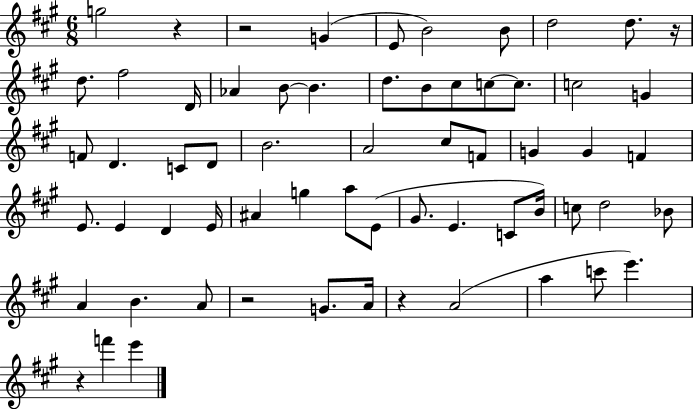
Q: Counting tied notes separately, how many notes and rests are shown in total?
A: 63